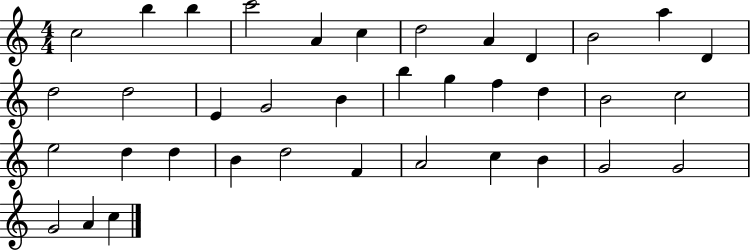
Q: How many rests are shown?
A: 0